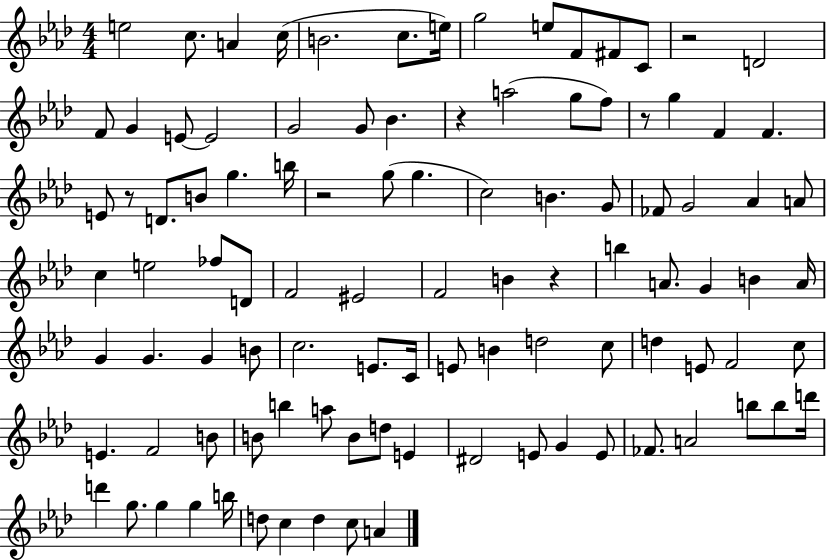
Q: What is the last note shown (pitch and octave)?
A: A4